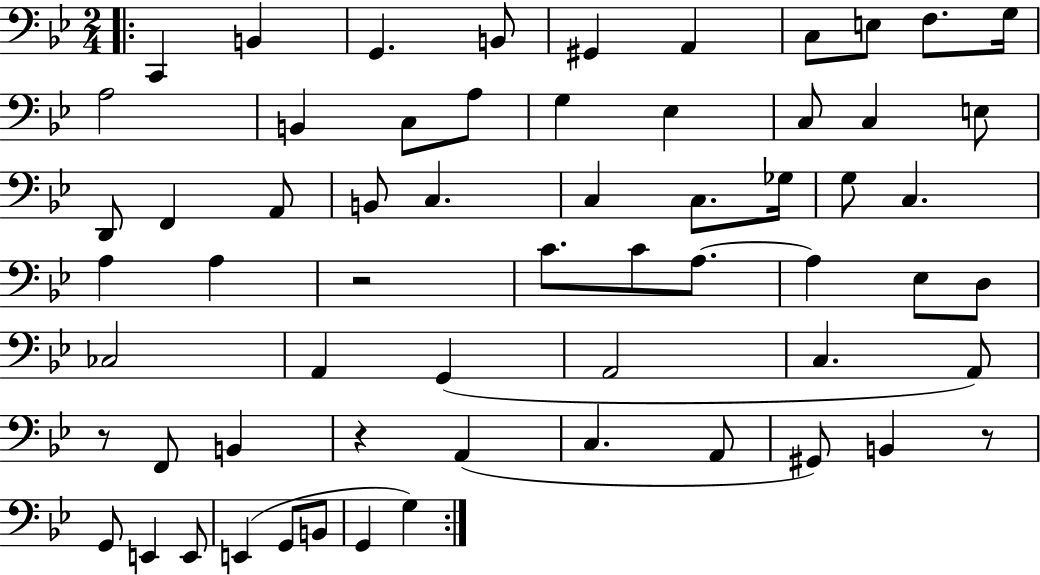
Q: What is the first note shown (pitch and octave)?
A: C2